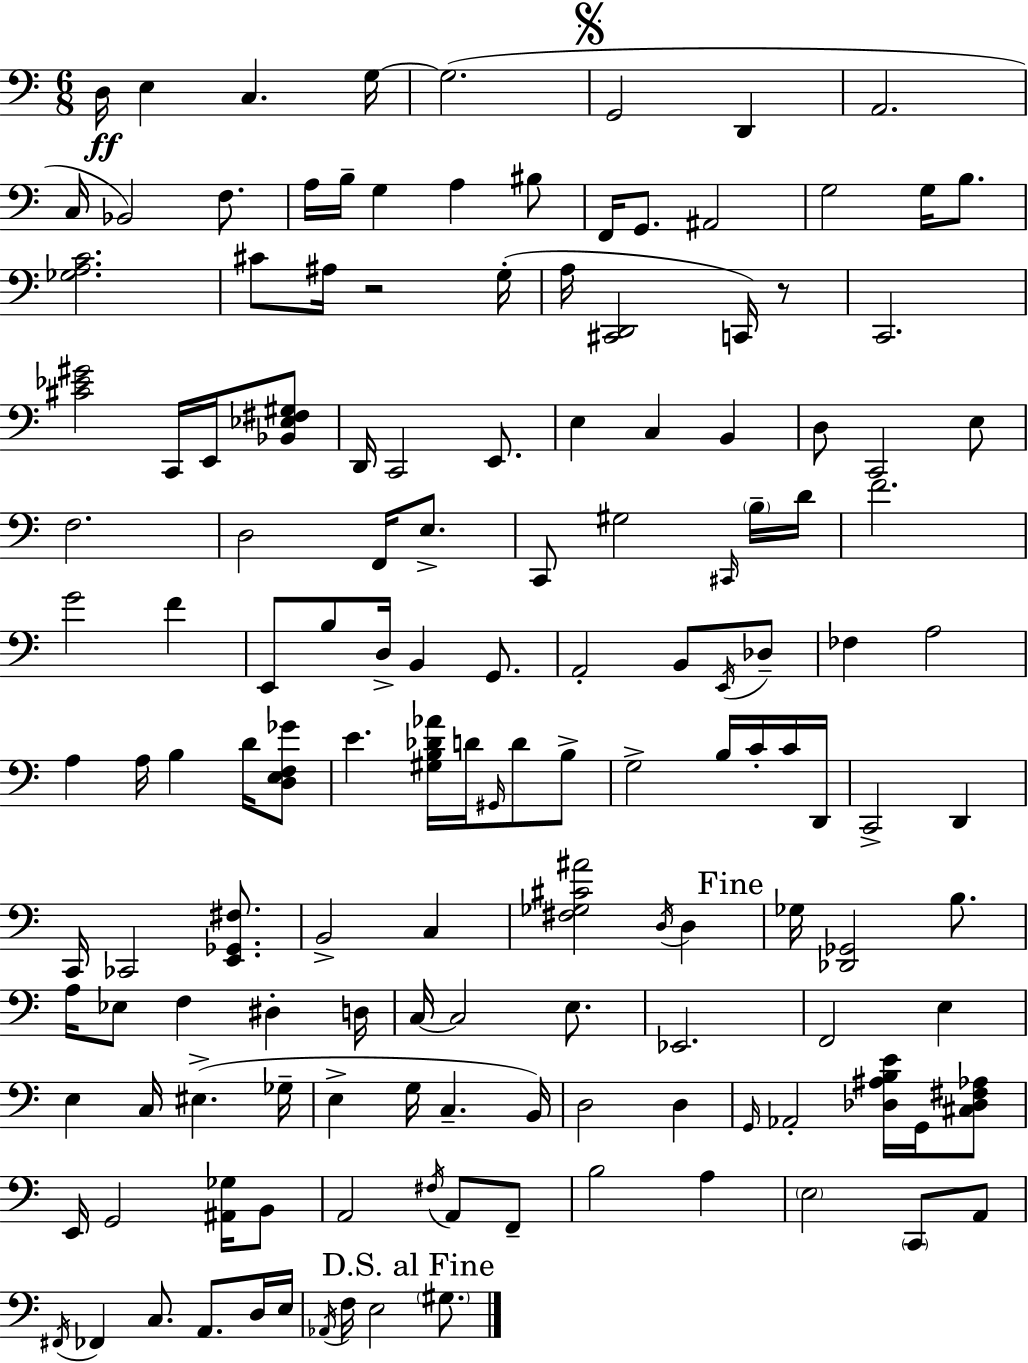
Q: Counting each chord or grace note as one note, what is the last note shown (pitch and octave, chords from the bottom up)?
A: G#3